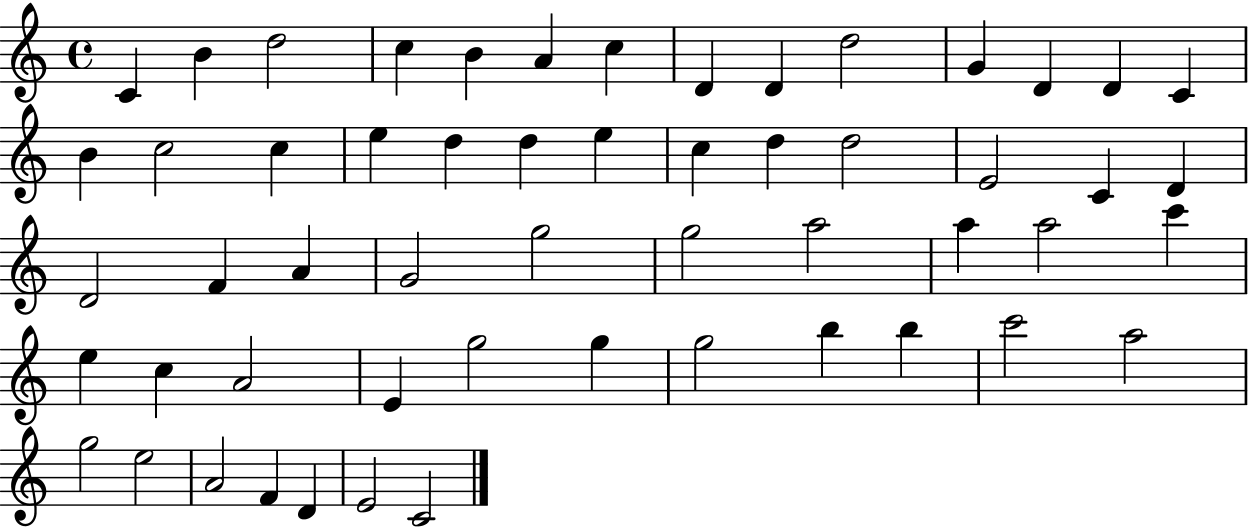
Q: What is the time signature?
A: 4/4